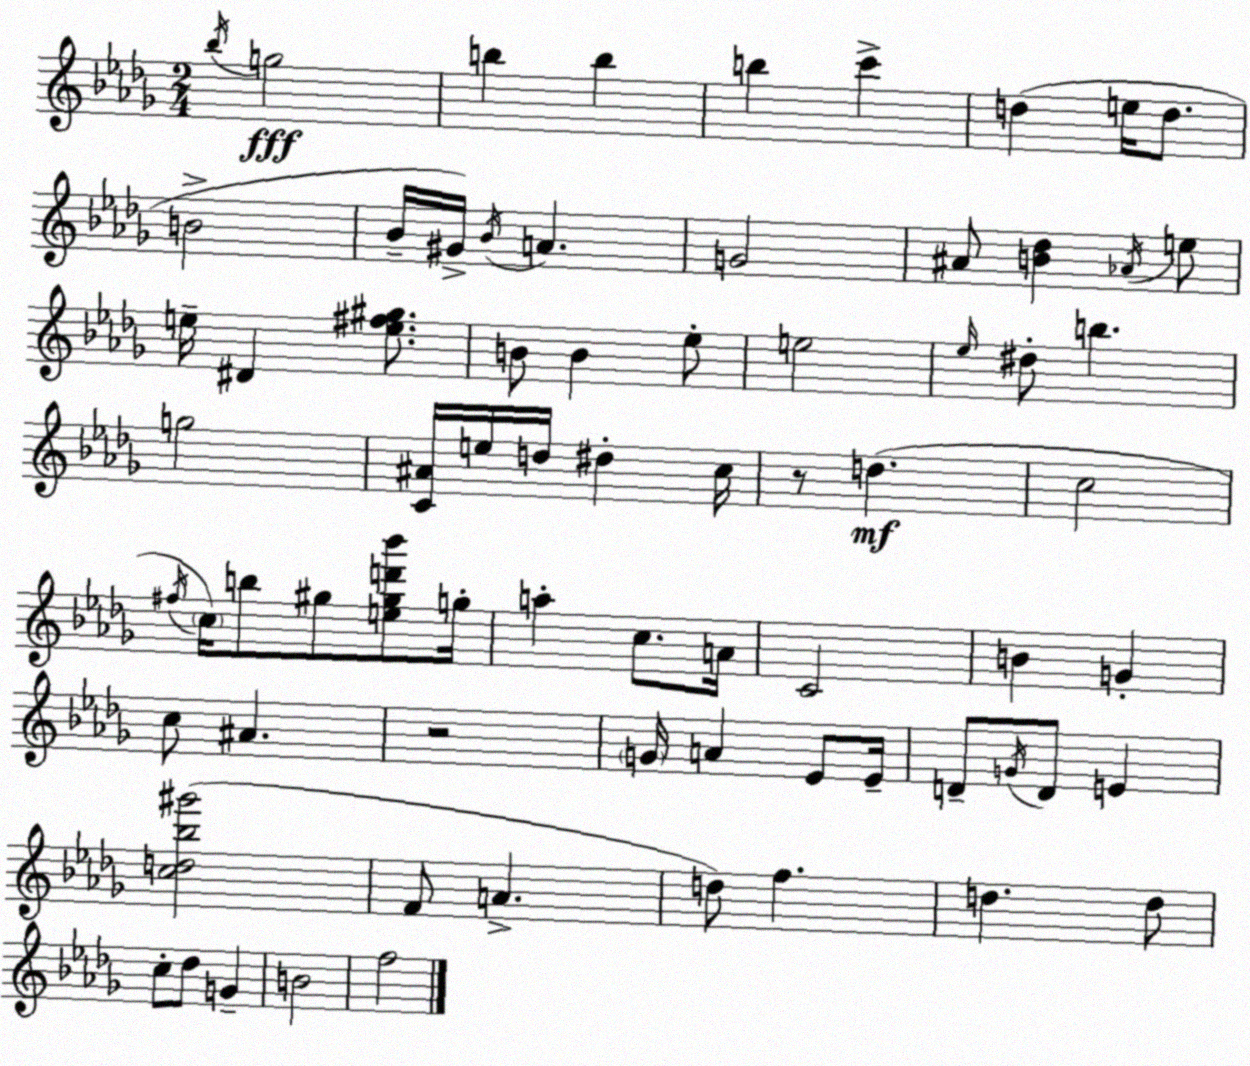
X:1
T:
M:2/4
L:1/8
K:Bbm
{/b/2} !fff!=g4 | =b2 =b2 | =b2 !accent!c'2 | (=d2 =e/2 =d3/2 |
!accent!=B4 | !tenuto!B/2 !accent!^G/2) {/B/2} =A3 | =G4 | ^A [=Bd]2 {/_A/2} =e |
!tenuto!=e/2 ^D2 [=e^f^g]3/2 | =B =B2 .e | =e4 | {e/2} .^d =b3 |
=g4 | [C^A]/2 =e/2 =d/2 .^d2 c/2 | z (!mf!=d3 | c4 |
{/^f/2} c/2) =b ^g [=e^g=d'_b'] .=g/2 | .=a2 c3/2 =A/2 | C4 | =B2 .=G2 |
c ^A3 | z4 | =G/2 =A2 E !tenuto!E/2 | !tenuto!=D {/=G/2} =D =E2 |
([c=db^g']4 | F !accent!=A3 | =d) f3 | =d3 =d |
.c d !tenuto!=G2 | =B4 | f4 |]